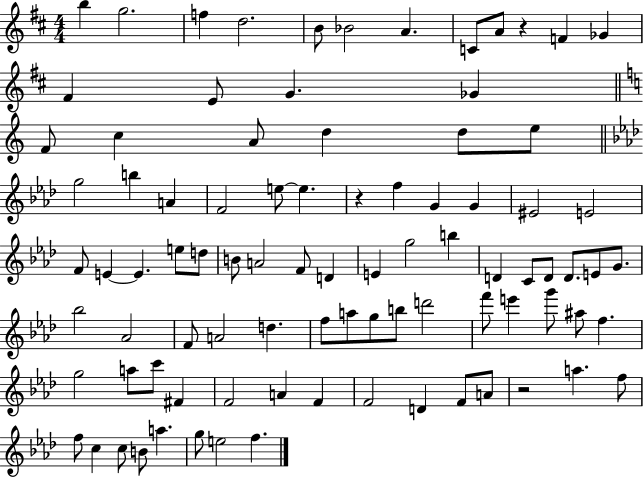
X:1
T:
M:4/4
L:1/8
K:D
b2 g6 | =f2 d6 | B _B4 A3 | =C A z2 =F2 _G2 |
F2 E G3 _G2 ||
K:C
F c2 A d2 d e ||
K:Ab
g4 =b2 =A2 | F4 =e- =e3 | z2 f2 G2 G2 | ^E4 =E4 |
F =E2- =E3 =e =d | =B =A4 F =D2 | =E2 g4 =b2 | =D2 C =D =D3/2 =E G3/2 |
b4 A4 | F =A4 =d3 | f =a g =b =d'4 | f' =e'2 g' ^a f3 |
g4 =a c' ^F2 | F4 =A2 F2 | F4 =D2 F =A | z4 =a3 f |
f c2 c =B =a3 | g =e4 f3 |]